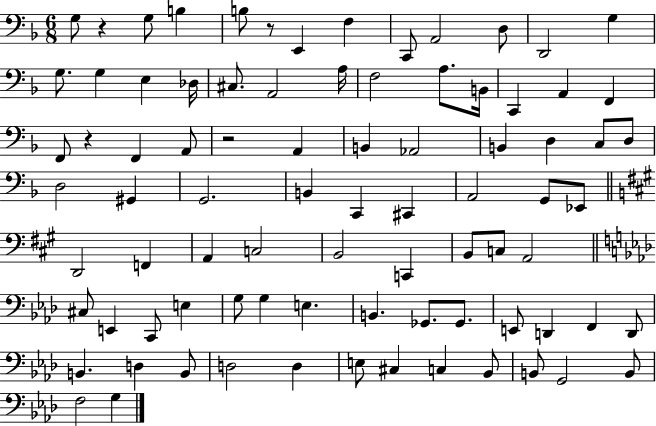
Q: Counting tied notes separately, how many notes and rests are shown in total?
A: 84